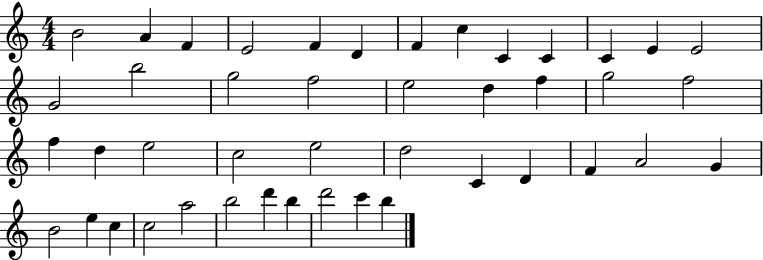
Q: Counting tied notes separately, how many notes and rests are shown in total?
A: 44